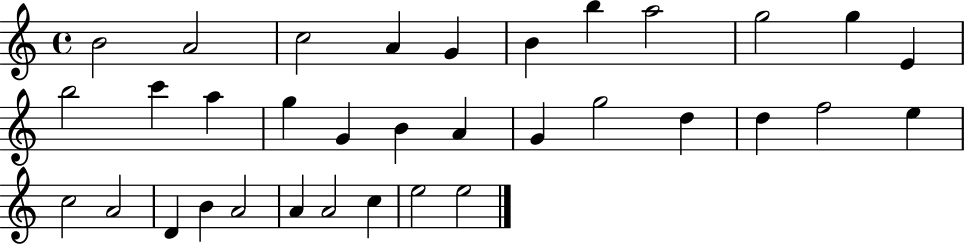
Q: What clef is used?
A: treble